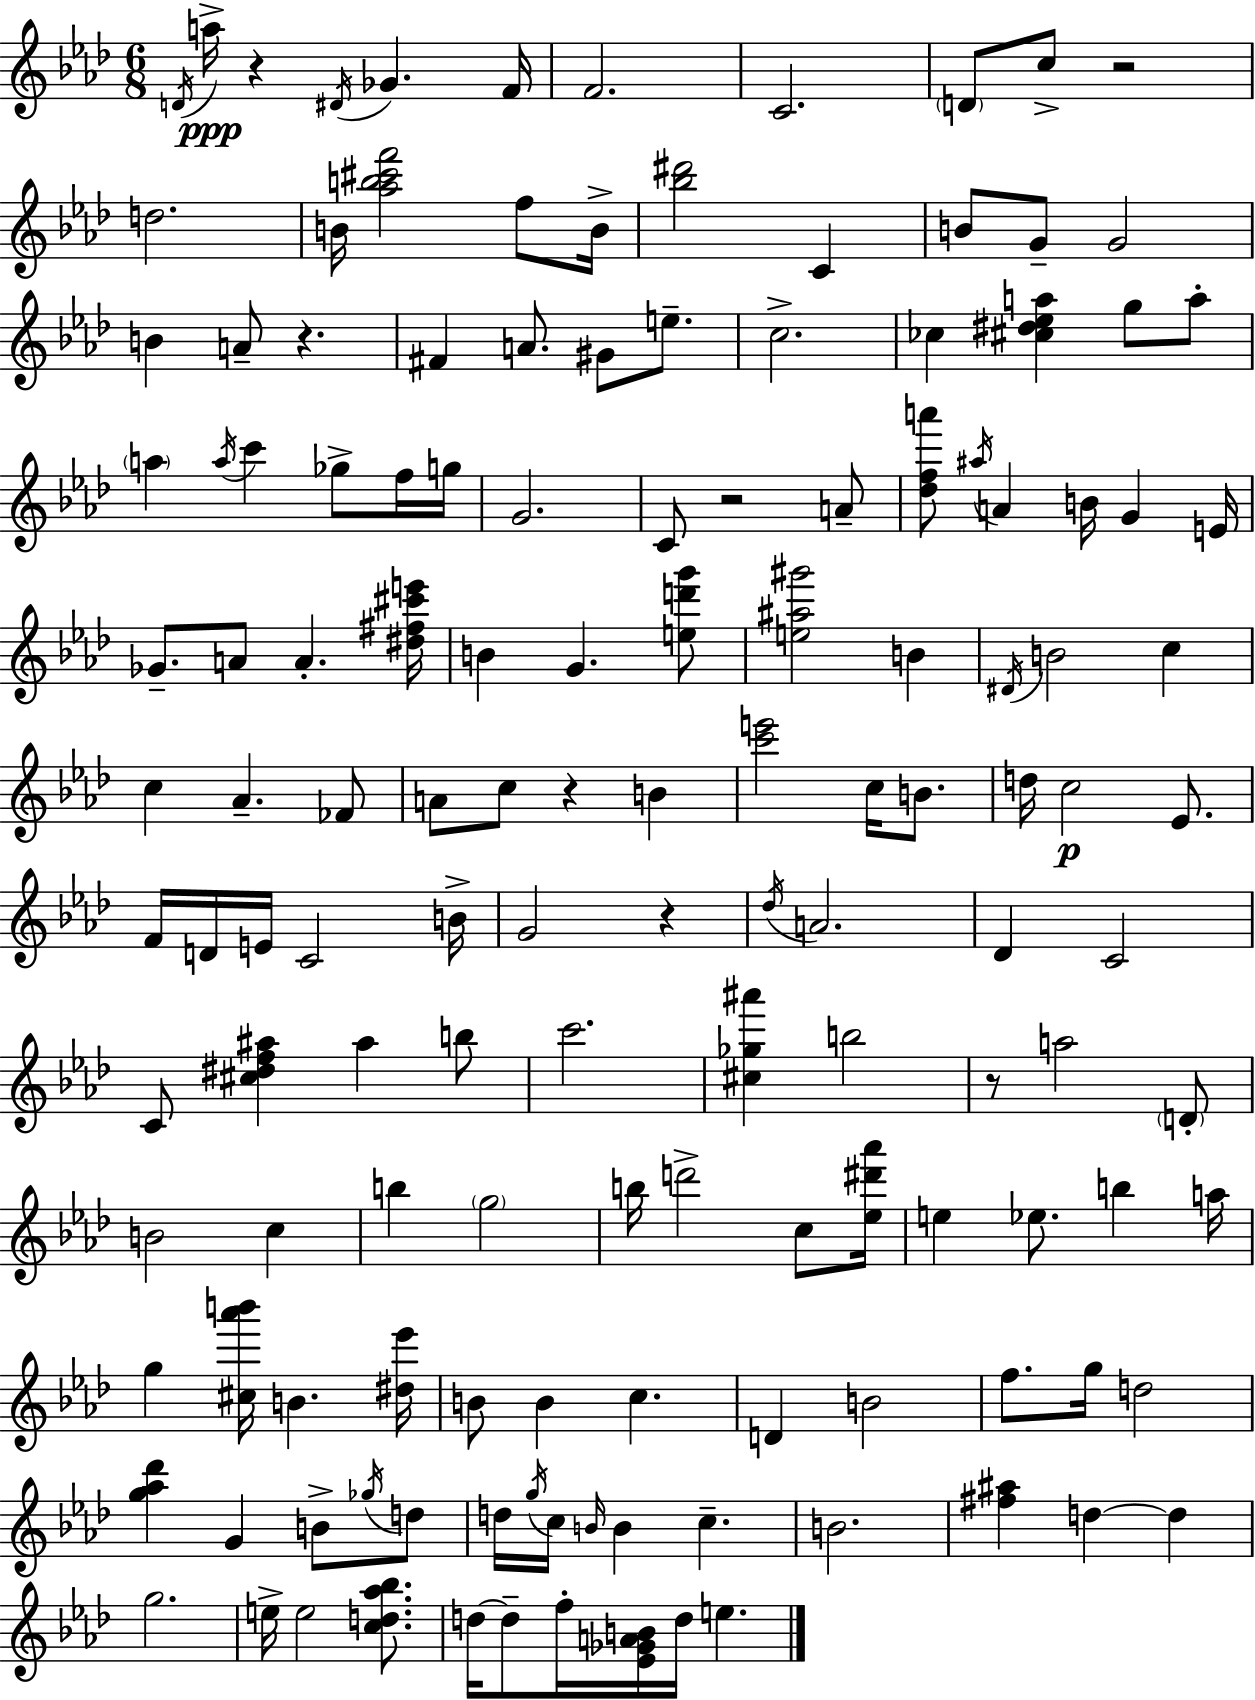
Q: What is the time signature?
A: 6/8